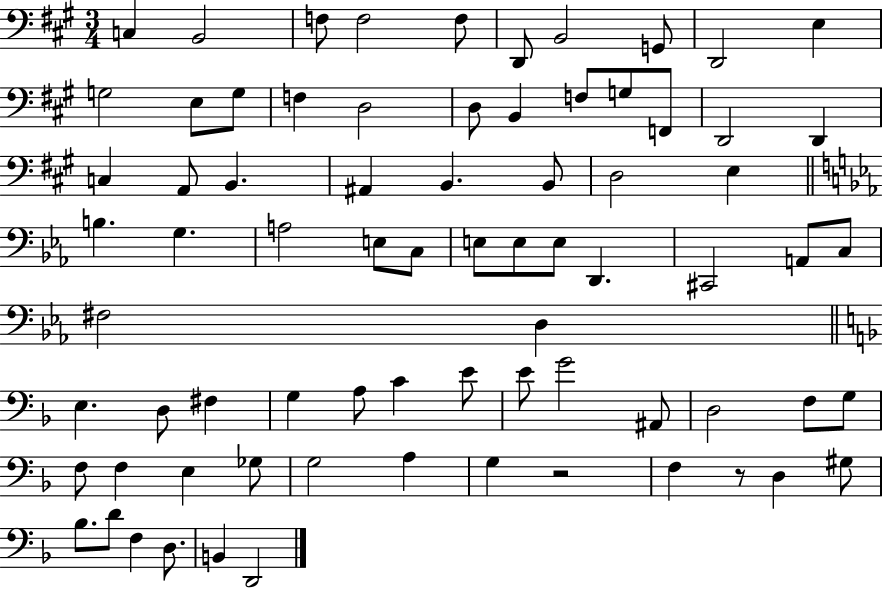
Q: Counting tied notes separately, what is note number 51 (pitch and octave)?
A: E4